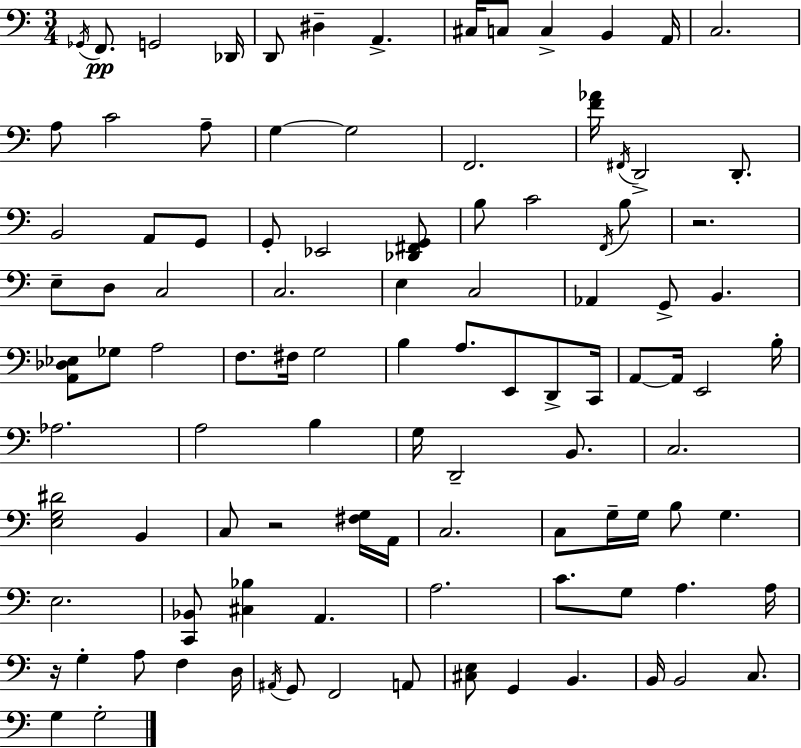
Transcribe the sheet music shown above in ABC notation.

X:1
T:
M:3/4
L:1/8
K:Am clef=bass
{/_G,,/2} !pp!F,,3/2 =G,,4 _D,,/2 | D,, !tenuto!^D,2 !accent!A,,3 | ^C,/2 =C, !accent!=C,2 B,,2 A,,/2 | C,6 |
A, C4 !tenuto!A, | G,2- G,4 | F,,6 | [F_A]/2 {/^F,,/2} !accent!D,,4 .D,,3/2 |
B,,4 A,, G,, | .G,, _E,,4 [_D,,^F,,G,,] | B, C4 {/F,,/2} B, | z6 |
!tenuto!E, D, C,4 | C,6 | E,2 C,4 | _A,,2 !accent!G,, B,,3 |
[A,,_D,_E,] _G, A,4 | F,3/2 ^F,/2 G,4 | B,2 A,3/2 E,, !accent!D,, C,,/2 | A,,- A,,/2 E,,4 .B,/2 |
_A,6 | A,4 B,2 | G,/2 !tenuto!D,,4 B,,3/2 | C,6 |
[E,G,^D]4 B,,2 | C, z4 [^F,G,]/2 A,,/2 | C,6 | C, !tenuto!G,/2 G,/2 B, G,3 |
E,6 | [C,,_B,,] [^C,_B,]2 A,,3 | A,6 | C3/2 G, A,3 A,/2 |
z/2 .G,2 A, F,2 D,/2 | {/^A,,/2} G,, F,,4 =A,, | [^C,E,] G,,2 B,,3 | B,,/2 B,,4 C,3/2 |
G,2 .G,4 |]